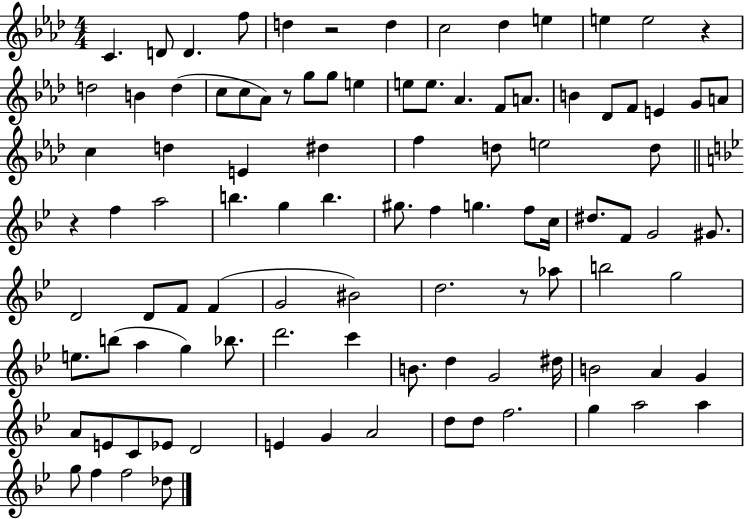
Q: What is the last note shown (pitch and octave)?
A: Db5